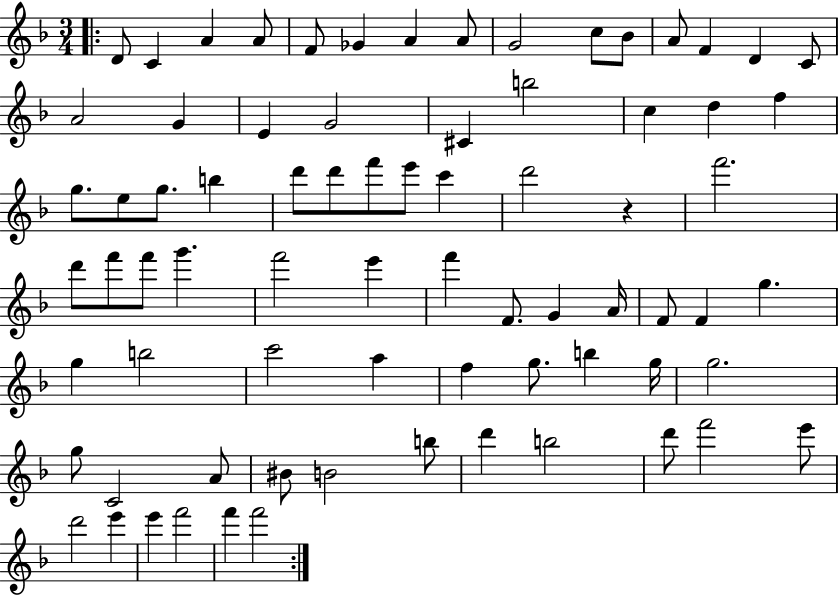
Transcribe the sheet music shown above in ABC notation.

X:1
T:
M:3/4
L:1/8
K:F
|: D C2 A2 A | F _G2 A2 A | G4 c B | A F2 D2 C |
A4 G2 | E2 G4 | ^C2 =b4 | c2 d2 f2 |
g3/2 e g3/2 =b2 | d' d' f' e' c'2 | d'4 z2 | f'6 |
d' f' f' g'3 | f'4 e'2 | f'2 F3/2 G2 A/2 | F F2 g3 |
g2 =b4 | c'4 a2 | f2 g3/2 =b2 g/2 | g6 |
g C4 A | ^B =B4 =b | d'2 =b4 | d' f'4 e' |
d'4 e'2 | e'2 f'4 | f'2 f'4 :|